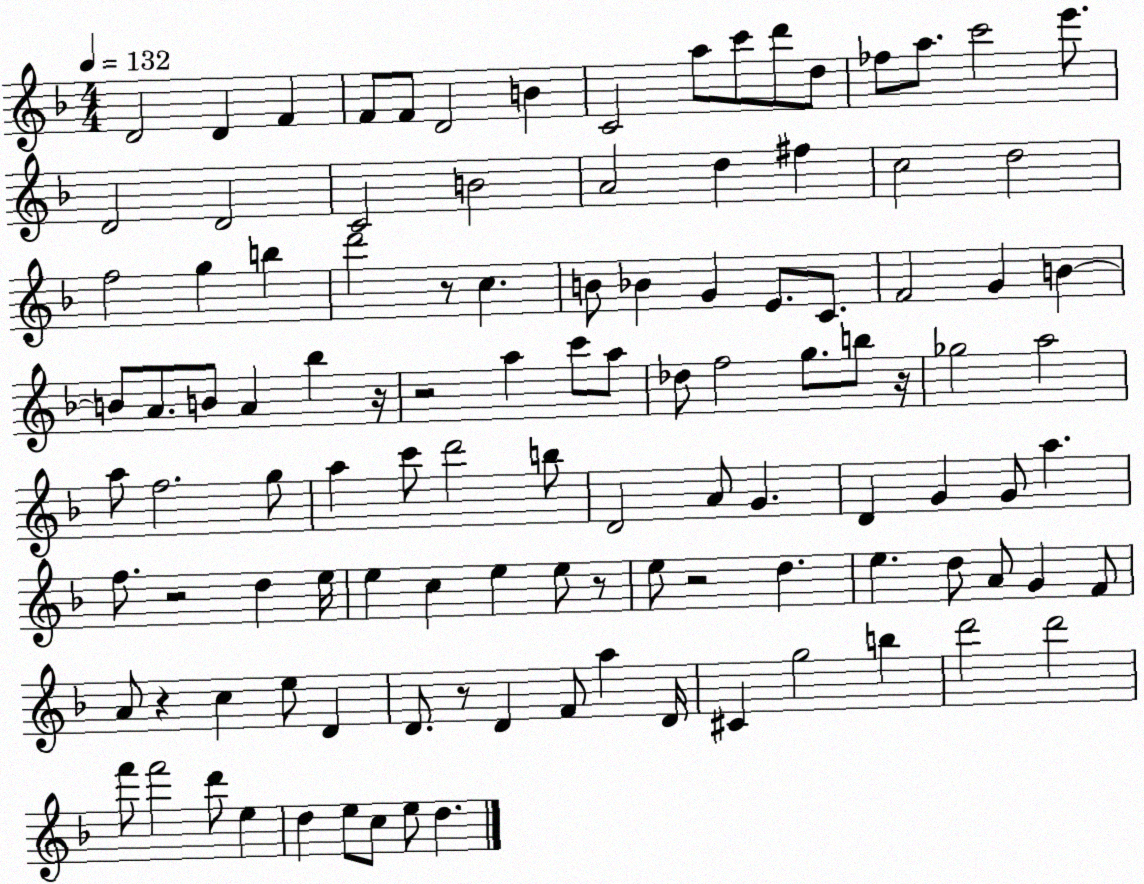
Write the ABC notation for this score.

X:1
T:
M:4/4
L:1/8
Q:1/4=132
K:F
D4 D2 F2 | F F D4 =B2 | C4 a c' d' d | _f a3/2 c'4 e'3/2 |
D4 D4 | C4 =B4 | A4 d2 ^f2 | c4 d4 |
f4 g2 =b2 | d'4 z c3 | =B _B2 G2 E3/2 C3/2 | F4 G2 =B2- |
=B A3/2 =B A2 _b2 z/2 | z4 a2 c' a | _d f4 g3/2 =b z/2 | _g4 a4 |
a f6 g | a2 c' d'4 =b | D4 A G3 | D2 G2 G a3 |
f3/2 z4 d2 e/2 | e2 c2 e2 e z | e z4 d3 | e3 d A G2 F |
A z2 c2 e D2 | D3/2 z D2 F a2 D/2 | ^C2 g4 =b2 | d'4 d'4 |
f' f'4 d' e2 | d2 e c e d3 |]